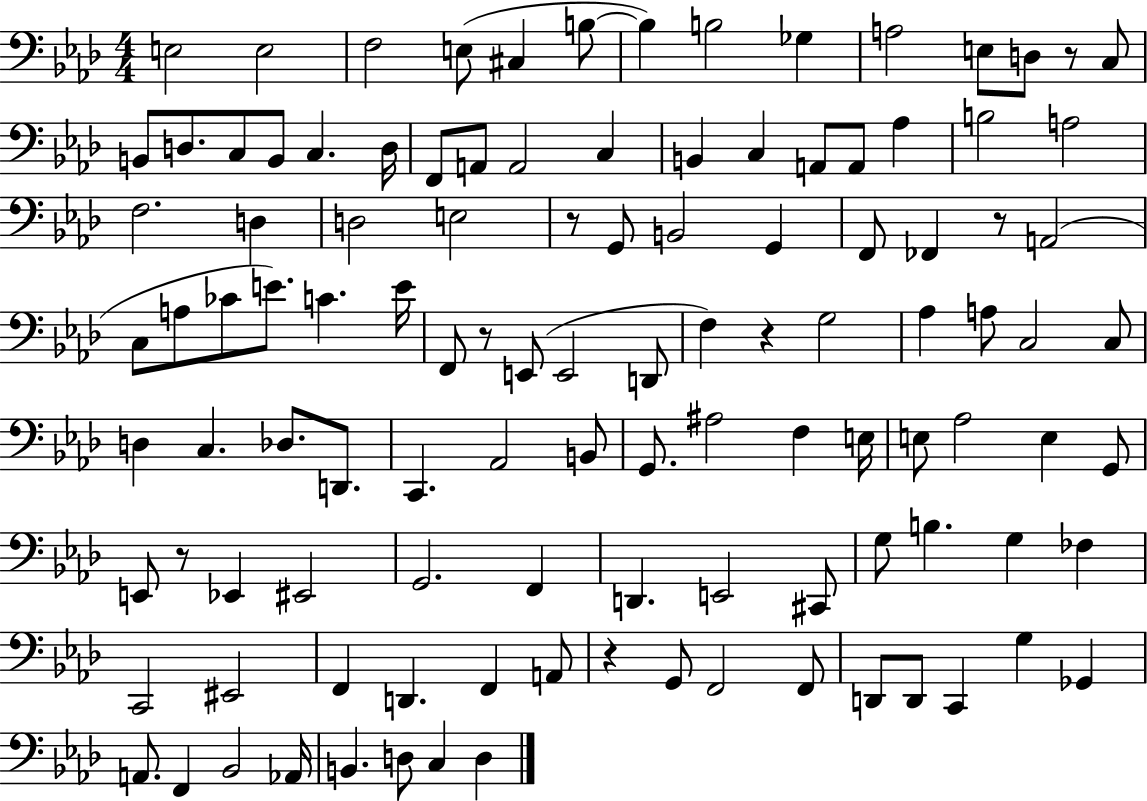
{
  \clef bass
  \numericTimeSignature
  \time 4/4
  \key aes \major
  e2 e2 | f2 e8( cis4 b8~ | b4) b2 ges4 | a2 e8 d8 r8 c8 | \break b,8 d8. c8 b,8 c4. d16 | f,8 a,8 a,2 c4 | b,4 c4 a,8 a,8 aes4 | b2 a2 | \break f2. d4 | d2 e2 | r8 g,8 b,2 g,4 | f,8 fes,4 r8 a,2( | \break c8 a8 ces'8 e'8.) c'4. e'16 | f,8 r8 e,8( e,2 d,8 | f4) r4 g2 | aes4 a8 c2 c8 | \break d4 c4. des8. d,8. | c,4. aes,2 b,8 | g,8. ais2 f4 e16 | e8 aes2 e4 g,8 | \break e,8 r8 ees,4 eis,2 | g,2. f,4 | d,4. e,2 cis,8 | g8 b4. g4 fes4 | \break c,2 eis,2 | f,4 d,4. f,4 a,8 | r4 g,8 f,2 f,8 | d,8 d,8 c,4 g4 ges,4 | \break a,8. f,4 bes,2 aes,16 | b,4. d8 c4 d4 | \bar "|."
}